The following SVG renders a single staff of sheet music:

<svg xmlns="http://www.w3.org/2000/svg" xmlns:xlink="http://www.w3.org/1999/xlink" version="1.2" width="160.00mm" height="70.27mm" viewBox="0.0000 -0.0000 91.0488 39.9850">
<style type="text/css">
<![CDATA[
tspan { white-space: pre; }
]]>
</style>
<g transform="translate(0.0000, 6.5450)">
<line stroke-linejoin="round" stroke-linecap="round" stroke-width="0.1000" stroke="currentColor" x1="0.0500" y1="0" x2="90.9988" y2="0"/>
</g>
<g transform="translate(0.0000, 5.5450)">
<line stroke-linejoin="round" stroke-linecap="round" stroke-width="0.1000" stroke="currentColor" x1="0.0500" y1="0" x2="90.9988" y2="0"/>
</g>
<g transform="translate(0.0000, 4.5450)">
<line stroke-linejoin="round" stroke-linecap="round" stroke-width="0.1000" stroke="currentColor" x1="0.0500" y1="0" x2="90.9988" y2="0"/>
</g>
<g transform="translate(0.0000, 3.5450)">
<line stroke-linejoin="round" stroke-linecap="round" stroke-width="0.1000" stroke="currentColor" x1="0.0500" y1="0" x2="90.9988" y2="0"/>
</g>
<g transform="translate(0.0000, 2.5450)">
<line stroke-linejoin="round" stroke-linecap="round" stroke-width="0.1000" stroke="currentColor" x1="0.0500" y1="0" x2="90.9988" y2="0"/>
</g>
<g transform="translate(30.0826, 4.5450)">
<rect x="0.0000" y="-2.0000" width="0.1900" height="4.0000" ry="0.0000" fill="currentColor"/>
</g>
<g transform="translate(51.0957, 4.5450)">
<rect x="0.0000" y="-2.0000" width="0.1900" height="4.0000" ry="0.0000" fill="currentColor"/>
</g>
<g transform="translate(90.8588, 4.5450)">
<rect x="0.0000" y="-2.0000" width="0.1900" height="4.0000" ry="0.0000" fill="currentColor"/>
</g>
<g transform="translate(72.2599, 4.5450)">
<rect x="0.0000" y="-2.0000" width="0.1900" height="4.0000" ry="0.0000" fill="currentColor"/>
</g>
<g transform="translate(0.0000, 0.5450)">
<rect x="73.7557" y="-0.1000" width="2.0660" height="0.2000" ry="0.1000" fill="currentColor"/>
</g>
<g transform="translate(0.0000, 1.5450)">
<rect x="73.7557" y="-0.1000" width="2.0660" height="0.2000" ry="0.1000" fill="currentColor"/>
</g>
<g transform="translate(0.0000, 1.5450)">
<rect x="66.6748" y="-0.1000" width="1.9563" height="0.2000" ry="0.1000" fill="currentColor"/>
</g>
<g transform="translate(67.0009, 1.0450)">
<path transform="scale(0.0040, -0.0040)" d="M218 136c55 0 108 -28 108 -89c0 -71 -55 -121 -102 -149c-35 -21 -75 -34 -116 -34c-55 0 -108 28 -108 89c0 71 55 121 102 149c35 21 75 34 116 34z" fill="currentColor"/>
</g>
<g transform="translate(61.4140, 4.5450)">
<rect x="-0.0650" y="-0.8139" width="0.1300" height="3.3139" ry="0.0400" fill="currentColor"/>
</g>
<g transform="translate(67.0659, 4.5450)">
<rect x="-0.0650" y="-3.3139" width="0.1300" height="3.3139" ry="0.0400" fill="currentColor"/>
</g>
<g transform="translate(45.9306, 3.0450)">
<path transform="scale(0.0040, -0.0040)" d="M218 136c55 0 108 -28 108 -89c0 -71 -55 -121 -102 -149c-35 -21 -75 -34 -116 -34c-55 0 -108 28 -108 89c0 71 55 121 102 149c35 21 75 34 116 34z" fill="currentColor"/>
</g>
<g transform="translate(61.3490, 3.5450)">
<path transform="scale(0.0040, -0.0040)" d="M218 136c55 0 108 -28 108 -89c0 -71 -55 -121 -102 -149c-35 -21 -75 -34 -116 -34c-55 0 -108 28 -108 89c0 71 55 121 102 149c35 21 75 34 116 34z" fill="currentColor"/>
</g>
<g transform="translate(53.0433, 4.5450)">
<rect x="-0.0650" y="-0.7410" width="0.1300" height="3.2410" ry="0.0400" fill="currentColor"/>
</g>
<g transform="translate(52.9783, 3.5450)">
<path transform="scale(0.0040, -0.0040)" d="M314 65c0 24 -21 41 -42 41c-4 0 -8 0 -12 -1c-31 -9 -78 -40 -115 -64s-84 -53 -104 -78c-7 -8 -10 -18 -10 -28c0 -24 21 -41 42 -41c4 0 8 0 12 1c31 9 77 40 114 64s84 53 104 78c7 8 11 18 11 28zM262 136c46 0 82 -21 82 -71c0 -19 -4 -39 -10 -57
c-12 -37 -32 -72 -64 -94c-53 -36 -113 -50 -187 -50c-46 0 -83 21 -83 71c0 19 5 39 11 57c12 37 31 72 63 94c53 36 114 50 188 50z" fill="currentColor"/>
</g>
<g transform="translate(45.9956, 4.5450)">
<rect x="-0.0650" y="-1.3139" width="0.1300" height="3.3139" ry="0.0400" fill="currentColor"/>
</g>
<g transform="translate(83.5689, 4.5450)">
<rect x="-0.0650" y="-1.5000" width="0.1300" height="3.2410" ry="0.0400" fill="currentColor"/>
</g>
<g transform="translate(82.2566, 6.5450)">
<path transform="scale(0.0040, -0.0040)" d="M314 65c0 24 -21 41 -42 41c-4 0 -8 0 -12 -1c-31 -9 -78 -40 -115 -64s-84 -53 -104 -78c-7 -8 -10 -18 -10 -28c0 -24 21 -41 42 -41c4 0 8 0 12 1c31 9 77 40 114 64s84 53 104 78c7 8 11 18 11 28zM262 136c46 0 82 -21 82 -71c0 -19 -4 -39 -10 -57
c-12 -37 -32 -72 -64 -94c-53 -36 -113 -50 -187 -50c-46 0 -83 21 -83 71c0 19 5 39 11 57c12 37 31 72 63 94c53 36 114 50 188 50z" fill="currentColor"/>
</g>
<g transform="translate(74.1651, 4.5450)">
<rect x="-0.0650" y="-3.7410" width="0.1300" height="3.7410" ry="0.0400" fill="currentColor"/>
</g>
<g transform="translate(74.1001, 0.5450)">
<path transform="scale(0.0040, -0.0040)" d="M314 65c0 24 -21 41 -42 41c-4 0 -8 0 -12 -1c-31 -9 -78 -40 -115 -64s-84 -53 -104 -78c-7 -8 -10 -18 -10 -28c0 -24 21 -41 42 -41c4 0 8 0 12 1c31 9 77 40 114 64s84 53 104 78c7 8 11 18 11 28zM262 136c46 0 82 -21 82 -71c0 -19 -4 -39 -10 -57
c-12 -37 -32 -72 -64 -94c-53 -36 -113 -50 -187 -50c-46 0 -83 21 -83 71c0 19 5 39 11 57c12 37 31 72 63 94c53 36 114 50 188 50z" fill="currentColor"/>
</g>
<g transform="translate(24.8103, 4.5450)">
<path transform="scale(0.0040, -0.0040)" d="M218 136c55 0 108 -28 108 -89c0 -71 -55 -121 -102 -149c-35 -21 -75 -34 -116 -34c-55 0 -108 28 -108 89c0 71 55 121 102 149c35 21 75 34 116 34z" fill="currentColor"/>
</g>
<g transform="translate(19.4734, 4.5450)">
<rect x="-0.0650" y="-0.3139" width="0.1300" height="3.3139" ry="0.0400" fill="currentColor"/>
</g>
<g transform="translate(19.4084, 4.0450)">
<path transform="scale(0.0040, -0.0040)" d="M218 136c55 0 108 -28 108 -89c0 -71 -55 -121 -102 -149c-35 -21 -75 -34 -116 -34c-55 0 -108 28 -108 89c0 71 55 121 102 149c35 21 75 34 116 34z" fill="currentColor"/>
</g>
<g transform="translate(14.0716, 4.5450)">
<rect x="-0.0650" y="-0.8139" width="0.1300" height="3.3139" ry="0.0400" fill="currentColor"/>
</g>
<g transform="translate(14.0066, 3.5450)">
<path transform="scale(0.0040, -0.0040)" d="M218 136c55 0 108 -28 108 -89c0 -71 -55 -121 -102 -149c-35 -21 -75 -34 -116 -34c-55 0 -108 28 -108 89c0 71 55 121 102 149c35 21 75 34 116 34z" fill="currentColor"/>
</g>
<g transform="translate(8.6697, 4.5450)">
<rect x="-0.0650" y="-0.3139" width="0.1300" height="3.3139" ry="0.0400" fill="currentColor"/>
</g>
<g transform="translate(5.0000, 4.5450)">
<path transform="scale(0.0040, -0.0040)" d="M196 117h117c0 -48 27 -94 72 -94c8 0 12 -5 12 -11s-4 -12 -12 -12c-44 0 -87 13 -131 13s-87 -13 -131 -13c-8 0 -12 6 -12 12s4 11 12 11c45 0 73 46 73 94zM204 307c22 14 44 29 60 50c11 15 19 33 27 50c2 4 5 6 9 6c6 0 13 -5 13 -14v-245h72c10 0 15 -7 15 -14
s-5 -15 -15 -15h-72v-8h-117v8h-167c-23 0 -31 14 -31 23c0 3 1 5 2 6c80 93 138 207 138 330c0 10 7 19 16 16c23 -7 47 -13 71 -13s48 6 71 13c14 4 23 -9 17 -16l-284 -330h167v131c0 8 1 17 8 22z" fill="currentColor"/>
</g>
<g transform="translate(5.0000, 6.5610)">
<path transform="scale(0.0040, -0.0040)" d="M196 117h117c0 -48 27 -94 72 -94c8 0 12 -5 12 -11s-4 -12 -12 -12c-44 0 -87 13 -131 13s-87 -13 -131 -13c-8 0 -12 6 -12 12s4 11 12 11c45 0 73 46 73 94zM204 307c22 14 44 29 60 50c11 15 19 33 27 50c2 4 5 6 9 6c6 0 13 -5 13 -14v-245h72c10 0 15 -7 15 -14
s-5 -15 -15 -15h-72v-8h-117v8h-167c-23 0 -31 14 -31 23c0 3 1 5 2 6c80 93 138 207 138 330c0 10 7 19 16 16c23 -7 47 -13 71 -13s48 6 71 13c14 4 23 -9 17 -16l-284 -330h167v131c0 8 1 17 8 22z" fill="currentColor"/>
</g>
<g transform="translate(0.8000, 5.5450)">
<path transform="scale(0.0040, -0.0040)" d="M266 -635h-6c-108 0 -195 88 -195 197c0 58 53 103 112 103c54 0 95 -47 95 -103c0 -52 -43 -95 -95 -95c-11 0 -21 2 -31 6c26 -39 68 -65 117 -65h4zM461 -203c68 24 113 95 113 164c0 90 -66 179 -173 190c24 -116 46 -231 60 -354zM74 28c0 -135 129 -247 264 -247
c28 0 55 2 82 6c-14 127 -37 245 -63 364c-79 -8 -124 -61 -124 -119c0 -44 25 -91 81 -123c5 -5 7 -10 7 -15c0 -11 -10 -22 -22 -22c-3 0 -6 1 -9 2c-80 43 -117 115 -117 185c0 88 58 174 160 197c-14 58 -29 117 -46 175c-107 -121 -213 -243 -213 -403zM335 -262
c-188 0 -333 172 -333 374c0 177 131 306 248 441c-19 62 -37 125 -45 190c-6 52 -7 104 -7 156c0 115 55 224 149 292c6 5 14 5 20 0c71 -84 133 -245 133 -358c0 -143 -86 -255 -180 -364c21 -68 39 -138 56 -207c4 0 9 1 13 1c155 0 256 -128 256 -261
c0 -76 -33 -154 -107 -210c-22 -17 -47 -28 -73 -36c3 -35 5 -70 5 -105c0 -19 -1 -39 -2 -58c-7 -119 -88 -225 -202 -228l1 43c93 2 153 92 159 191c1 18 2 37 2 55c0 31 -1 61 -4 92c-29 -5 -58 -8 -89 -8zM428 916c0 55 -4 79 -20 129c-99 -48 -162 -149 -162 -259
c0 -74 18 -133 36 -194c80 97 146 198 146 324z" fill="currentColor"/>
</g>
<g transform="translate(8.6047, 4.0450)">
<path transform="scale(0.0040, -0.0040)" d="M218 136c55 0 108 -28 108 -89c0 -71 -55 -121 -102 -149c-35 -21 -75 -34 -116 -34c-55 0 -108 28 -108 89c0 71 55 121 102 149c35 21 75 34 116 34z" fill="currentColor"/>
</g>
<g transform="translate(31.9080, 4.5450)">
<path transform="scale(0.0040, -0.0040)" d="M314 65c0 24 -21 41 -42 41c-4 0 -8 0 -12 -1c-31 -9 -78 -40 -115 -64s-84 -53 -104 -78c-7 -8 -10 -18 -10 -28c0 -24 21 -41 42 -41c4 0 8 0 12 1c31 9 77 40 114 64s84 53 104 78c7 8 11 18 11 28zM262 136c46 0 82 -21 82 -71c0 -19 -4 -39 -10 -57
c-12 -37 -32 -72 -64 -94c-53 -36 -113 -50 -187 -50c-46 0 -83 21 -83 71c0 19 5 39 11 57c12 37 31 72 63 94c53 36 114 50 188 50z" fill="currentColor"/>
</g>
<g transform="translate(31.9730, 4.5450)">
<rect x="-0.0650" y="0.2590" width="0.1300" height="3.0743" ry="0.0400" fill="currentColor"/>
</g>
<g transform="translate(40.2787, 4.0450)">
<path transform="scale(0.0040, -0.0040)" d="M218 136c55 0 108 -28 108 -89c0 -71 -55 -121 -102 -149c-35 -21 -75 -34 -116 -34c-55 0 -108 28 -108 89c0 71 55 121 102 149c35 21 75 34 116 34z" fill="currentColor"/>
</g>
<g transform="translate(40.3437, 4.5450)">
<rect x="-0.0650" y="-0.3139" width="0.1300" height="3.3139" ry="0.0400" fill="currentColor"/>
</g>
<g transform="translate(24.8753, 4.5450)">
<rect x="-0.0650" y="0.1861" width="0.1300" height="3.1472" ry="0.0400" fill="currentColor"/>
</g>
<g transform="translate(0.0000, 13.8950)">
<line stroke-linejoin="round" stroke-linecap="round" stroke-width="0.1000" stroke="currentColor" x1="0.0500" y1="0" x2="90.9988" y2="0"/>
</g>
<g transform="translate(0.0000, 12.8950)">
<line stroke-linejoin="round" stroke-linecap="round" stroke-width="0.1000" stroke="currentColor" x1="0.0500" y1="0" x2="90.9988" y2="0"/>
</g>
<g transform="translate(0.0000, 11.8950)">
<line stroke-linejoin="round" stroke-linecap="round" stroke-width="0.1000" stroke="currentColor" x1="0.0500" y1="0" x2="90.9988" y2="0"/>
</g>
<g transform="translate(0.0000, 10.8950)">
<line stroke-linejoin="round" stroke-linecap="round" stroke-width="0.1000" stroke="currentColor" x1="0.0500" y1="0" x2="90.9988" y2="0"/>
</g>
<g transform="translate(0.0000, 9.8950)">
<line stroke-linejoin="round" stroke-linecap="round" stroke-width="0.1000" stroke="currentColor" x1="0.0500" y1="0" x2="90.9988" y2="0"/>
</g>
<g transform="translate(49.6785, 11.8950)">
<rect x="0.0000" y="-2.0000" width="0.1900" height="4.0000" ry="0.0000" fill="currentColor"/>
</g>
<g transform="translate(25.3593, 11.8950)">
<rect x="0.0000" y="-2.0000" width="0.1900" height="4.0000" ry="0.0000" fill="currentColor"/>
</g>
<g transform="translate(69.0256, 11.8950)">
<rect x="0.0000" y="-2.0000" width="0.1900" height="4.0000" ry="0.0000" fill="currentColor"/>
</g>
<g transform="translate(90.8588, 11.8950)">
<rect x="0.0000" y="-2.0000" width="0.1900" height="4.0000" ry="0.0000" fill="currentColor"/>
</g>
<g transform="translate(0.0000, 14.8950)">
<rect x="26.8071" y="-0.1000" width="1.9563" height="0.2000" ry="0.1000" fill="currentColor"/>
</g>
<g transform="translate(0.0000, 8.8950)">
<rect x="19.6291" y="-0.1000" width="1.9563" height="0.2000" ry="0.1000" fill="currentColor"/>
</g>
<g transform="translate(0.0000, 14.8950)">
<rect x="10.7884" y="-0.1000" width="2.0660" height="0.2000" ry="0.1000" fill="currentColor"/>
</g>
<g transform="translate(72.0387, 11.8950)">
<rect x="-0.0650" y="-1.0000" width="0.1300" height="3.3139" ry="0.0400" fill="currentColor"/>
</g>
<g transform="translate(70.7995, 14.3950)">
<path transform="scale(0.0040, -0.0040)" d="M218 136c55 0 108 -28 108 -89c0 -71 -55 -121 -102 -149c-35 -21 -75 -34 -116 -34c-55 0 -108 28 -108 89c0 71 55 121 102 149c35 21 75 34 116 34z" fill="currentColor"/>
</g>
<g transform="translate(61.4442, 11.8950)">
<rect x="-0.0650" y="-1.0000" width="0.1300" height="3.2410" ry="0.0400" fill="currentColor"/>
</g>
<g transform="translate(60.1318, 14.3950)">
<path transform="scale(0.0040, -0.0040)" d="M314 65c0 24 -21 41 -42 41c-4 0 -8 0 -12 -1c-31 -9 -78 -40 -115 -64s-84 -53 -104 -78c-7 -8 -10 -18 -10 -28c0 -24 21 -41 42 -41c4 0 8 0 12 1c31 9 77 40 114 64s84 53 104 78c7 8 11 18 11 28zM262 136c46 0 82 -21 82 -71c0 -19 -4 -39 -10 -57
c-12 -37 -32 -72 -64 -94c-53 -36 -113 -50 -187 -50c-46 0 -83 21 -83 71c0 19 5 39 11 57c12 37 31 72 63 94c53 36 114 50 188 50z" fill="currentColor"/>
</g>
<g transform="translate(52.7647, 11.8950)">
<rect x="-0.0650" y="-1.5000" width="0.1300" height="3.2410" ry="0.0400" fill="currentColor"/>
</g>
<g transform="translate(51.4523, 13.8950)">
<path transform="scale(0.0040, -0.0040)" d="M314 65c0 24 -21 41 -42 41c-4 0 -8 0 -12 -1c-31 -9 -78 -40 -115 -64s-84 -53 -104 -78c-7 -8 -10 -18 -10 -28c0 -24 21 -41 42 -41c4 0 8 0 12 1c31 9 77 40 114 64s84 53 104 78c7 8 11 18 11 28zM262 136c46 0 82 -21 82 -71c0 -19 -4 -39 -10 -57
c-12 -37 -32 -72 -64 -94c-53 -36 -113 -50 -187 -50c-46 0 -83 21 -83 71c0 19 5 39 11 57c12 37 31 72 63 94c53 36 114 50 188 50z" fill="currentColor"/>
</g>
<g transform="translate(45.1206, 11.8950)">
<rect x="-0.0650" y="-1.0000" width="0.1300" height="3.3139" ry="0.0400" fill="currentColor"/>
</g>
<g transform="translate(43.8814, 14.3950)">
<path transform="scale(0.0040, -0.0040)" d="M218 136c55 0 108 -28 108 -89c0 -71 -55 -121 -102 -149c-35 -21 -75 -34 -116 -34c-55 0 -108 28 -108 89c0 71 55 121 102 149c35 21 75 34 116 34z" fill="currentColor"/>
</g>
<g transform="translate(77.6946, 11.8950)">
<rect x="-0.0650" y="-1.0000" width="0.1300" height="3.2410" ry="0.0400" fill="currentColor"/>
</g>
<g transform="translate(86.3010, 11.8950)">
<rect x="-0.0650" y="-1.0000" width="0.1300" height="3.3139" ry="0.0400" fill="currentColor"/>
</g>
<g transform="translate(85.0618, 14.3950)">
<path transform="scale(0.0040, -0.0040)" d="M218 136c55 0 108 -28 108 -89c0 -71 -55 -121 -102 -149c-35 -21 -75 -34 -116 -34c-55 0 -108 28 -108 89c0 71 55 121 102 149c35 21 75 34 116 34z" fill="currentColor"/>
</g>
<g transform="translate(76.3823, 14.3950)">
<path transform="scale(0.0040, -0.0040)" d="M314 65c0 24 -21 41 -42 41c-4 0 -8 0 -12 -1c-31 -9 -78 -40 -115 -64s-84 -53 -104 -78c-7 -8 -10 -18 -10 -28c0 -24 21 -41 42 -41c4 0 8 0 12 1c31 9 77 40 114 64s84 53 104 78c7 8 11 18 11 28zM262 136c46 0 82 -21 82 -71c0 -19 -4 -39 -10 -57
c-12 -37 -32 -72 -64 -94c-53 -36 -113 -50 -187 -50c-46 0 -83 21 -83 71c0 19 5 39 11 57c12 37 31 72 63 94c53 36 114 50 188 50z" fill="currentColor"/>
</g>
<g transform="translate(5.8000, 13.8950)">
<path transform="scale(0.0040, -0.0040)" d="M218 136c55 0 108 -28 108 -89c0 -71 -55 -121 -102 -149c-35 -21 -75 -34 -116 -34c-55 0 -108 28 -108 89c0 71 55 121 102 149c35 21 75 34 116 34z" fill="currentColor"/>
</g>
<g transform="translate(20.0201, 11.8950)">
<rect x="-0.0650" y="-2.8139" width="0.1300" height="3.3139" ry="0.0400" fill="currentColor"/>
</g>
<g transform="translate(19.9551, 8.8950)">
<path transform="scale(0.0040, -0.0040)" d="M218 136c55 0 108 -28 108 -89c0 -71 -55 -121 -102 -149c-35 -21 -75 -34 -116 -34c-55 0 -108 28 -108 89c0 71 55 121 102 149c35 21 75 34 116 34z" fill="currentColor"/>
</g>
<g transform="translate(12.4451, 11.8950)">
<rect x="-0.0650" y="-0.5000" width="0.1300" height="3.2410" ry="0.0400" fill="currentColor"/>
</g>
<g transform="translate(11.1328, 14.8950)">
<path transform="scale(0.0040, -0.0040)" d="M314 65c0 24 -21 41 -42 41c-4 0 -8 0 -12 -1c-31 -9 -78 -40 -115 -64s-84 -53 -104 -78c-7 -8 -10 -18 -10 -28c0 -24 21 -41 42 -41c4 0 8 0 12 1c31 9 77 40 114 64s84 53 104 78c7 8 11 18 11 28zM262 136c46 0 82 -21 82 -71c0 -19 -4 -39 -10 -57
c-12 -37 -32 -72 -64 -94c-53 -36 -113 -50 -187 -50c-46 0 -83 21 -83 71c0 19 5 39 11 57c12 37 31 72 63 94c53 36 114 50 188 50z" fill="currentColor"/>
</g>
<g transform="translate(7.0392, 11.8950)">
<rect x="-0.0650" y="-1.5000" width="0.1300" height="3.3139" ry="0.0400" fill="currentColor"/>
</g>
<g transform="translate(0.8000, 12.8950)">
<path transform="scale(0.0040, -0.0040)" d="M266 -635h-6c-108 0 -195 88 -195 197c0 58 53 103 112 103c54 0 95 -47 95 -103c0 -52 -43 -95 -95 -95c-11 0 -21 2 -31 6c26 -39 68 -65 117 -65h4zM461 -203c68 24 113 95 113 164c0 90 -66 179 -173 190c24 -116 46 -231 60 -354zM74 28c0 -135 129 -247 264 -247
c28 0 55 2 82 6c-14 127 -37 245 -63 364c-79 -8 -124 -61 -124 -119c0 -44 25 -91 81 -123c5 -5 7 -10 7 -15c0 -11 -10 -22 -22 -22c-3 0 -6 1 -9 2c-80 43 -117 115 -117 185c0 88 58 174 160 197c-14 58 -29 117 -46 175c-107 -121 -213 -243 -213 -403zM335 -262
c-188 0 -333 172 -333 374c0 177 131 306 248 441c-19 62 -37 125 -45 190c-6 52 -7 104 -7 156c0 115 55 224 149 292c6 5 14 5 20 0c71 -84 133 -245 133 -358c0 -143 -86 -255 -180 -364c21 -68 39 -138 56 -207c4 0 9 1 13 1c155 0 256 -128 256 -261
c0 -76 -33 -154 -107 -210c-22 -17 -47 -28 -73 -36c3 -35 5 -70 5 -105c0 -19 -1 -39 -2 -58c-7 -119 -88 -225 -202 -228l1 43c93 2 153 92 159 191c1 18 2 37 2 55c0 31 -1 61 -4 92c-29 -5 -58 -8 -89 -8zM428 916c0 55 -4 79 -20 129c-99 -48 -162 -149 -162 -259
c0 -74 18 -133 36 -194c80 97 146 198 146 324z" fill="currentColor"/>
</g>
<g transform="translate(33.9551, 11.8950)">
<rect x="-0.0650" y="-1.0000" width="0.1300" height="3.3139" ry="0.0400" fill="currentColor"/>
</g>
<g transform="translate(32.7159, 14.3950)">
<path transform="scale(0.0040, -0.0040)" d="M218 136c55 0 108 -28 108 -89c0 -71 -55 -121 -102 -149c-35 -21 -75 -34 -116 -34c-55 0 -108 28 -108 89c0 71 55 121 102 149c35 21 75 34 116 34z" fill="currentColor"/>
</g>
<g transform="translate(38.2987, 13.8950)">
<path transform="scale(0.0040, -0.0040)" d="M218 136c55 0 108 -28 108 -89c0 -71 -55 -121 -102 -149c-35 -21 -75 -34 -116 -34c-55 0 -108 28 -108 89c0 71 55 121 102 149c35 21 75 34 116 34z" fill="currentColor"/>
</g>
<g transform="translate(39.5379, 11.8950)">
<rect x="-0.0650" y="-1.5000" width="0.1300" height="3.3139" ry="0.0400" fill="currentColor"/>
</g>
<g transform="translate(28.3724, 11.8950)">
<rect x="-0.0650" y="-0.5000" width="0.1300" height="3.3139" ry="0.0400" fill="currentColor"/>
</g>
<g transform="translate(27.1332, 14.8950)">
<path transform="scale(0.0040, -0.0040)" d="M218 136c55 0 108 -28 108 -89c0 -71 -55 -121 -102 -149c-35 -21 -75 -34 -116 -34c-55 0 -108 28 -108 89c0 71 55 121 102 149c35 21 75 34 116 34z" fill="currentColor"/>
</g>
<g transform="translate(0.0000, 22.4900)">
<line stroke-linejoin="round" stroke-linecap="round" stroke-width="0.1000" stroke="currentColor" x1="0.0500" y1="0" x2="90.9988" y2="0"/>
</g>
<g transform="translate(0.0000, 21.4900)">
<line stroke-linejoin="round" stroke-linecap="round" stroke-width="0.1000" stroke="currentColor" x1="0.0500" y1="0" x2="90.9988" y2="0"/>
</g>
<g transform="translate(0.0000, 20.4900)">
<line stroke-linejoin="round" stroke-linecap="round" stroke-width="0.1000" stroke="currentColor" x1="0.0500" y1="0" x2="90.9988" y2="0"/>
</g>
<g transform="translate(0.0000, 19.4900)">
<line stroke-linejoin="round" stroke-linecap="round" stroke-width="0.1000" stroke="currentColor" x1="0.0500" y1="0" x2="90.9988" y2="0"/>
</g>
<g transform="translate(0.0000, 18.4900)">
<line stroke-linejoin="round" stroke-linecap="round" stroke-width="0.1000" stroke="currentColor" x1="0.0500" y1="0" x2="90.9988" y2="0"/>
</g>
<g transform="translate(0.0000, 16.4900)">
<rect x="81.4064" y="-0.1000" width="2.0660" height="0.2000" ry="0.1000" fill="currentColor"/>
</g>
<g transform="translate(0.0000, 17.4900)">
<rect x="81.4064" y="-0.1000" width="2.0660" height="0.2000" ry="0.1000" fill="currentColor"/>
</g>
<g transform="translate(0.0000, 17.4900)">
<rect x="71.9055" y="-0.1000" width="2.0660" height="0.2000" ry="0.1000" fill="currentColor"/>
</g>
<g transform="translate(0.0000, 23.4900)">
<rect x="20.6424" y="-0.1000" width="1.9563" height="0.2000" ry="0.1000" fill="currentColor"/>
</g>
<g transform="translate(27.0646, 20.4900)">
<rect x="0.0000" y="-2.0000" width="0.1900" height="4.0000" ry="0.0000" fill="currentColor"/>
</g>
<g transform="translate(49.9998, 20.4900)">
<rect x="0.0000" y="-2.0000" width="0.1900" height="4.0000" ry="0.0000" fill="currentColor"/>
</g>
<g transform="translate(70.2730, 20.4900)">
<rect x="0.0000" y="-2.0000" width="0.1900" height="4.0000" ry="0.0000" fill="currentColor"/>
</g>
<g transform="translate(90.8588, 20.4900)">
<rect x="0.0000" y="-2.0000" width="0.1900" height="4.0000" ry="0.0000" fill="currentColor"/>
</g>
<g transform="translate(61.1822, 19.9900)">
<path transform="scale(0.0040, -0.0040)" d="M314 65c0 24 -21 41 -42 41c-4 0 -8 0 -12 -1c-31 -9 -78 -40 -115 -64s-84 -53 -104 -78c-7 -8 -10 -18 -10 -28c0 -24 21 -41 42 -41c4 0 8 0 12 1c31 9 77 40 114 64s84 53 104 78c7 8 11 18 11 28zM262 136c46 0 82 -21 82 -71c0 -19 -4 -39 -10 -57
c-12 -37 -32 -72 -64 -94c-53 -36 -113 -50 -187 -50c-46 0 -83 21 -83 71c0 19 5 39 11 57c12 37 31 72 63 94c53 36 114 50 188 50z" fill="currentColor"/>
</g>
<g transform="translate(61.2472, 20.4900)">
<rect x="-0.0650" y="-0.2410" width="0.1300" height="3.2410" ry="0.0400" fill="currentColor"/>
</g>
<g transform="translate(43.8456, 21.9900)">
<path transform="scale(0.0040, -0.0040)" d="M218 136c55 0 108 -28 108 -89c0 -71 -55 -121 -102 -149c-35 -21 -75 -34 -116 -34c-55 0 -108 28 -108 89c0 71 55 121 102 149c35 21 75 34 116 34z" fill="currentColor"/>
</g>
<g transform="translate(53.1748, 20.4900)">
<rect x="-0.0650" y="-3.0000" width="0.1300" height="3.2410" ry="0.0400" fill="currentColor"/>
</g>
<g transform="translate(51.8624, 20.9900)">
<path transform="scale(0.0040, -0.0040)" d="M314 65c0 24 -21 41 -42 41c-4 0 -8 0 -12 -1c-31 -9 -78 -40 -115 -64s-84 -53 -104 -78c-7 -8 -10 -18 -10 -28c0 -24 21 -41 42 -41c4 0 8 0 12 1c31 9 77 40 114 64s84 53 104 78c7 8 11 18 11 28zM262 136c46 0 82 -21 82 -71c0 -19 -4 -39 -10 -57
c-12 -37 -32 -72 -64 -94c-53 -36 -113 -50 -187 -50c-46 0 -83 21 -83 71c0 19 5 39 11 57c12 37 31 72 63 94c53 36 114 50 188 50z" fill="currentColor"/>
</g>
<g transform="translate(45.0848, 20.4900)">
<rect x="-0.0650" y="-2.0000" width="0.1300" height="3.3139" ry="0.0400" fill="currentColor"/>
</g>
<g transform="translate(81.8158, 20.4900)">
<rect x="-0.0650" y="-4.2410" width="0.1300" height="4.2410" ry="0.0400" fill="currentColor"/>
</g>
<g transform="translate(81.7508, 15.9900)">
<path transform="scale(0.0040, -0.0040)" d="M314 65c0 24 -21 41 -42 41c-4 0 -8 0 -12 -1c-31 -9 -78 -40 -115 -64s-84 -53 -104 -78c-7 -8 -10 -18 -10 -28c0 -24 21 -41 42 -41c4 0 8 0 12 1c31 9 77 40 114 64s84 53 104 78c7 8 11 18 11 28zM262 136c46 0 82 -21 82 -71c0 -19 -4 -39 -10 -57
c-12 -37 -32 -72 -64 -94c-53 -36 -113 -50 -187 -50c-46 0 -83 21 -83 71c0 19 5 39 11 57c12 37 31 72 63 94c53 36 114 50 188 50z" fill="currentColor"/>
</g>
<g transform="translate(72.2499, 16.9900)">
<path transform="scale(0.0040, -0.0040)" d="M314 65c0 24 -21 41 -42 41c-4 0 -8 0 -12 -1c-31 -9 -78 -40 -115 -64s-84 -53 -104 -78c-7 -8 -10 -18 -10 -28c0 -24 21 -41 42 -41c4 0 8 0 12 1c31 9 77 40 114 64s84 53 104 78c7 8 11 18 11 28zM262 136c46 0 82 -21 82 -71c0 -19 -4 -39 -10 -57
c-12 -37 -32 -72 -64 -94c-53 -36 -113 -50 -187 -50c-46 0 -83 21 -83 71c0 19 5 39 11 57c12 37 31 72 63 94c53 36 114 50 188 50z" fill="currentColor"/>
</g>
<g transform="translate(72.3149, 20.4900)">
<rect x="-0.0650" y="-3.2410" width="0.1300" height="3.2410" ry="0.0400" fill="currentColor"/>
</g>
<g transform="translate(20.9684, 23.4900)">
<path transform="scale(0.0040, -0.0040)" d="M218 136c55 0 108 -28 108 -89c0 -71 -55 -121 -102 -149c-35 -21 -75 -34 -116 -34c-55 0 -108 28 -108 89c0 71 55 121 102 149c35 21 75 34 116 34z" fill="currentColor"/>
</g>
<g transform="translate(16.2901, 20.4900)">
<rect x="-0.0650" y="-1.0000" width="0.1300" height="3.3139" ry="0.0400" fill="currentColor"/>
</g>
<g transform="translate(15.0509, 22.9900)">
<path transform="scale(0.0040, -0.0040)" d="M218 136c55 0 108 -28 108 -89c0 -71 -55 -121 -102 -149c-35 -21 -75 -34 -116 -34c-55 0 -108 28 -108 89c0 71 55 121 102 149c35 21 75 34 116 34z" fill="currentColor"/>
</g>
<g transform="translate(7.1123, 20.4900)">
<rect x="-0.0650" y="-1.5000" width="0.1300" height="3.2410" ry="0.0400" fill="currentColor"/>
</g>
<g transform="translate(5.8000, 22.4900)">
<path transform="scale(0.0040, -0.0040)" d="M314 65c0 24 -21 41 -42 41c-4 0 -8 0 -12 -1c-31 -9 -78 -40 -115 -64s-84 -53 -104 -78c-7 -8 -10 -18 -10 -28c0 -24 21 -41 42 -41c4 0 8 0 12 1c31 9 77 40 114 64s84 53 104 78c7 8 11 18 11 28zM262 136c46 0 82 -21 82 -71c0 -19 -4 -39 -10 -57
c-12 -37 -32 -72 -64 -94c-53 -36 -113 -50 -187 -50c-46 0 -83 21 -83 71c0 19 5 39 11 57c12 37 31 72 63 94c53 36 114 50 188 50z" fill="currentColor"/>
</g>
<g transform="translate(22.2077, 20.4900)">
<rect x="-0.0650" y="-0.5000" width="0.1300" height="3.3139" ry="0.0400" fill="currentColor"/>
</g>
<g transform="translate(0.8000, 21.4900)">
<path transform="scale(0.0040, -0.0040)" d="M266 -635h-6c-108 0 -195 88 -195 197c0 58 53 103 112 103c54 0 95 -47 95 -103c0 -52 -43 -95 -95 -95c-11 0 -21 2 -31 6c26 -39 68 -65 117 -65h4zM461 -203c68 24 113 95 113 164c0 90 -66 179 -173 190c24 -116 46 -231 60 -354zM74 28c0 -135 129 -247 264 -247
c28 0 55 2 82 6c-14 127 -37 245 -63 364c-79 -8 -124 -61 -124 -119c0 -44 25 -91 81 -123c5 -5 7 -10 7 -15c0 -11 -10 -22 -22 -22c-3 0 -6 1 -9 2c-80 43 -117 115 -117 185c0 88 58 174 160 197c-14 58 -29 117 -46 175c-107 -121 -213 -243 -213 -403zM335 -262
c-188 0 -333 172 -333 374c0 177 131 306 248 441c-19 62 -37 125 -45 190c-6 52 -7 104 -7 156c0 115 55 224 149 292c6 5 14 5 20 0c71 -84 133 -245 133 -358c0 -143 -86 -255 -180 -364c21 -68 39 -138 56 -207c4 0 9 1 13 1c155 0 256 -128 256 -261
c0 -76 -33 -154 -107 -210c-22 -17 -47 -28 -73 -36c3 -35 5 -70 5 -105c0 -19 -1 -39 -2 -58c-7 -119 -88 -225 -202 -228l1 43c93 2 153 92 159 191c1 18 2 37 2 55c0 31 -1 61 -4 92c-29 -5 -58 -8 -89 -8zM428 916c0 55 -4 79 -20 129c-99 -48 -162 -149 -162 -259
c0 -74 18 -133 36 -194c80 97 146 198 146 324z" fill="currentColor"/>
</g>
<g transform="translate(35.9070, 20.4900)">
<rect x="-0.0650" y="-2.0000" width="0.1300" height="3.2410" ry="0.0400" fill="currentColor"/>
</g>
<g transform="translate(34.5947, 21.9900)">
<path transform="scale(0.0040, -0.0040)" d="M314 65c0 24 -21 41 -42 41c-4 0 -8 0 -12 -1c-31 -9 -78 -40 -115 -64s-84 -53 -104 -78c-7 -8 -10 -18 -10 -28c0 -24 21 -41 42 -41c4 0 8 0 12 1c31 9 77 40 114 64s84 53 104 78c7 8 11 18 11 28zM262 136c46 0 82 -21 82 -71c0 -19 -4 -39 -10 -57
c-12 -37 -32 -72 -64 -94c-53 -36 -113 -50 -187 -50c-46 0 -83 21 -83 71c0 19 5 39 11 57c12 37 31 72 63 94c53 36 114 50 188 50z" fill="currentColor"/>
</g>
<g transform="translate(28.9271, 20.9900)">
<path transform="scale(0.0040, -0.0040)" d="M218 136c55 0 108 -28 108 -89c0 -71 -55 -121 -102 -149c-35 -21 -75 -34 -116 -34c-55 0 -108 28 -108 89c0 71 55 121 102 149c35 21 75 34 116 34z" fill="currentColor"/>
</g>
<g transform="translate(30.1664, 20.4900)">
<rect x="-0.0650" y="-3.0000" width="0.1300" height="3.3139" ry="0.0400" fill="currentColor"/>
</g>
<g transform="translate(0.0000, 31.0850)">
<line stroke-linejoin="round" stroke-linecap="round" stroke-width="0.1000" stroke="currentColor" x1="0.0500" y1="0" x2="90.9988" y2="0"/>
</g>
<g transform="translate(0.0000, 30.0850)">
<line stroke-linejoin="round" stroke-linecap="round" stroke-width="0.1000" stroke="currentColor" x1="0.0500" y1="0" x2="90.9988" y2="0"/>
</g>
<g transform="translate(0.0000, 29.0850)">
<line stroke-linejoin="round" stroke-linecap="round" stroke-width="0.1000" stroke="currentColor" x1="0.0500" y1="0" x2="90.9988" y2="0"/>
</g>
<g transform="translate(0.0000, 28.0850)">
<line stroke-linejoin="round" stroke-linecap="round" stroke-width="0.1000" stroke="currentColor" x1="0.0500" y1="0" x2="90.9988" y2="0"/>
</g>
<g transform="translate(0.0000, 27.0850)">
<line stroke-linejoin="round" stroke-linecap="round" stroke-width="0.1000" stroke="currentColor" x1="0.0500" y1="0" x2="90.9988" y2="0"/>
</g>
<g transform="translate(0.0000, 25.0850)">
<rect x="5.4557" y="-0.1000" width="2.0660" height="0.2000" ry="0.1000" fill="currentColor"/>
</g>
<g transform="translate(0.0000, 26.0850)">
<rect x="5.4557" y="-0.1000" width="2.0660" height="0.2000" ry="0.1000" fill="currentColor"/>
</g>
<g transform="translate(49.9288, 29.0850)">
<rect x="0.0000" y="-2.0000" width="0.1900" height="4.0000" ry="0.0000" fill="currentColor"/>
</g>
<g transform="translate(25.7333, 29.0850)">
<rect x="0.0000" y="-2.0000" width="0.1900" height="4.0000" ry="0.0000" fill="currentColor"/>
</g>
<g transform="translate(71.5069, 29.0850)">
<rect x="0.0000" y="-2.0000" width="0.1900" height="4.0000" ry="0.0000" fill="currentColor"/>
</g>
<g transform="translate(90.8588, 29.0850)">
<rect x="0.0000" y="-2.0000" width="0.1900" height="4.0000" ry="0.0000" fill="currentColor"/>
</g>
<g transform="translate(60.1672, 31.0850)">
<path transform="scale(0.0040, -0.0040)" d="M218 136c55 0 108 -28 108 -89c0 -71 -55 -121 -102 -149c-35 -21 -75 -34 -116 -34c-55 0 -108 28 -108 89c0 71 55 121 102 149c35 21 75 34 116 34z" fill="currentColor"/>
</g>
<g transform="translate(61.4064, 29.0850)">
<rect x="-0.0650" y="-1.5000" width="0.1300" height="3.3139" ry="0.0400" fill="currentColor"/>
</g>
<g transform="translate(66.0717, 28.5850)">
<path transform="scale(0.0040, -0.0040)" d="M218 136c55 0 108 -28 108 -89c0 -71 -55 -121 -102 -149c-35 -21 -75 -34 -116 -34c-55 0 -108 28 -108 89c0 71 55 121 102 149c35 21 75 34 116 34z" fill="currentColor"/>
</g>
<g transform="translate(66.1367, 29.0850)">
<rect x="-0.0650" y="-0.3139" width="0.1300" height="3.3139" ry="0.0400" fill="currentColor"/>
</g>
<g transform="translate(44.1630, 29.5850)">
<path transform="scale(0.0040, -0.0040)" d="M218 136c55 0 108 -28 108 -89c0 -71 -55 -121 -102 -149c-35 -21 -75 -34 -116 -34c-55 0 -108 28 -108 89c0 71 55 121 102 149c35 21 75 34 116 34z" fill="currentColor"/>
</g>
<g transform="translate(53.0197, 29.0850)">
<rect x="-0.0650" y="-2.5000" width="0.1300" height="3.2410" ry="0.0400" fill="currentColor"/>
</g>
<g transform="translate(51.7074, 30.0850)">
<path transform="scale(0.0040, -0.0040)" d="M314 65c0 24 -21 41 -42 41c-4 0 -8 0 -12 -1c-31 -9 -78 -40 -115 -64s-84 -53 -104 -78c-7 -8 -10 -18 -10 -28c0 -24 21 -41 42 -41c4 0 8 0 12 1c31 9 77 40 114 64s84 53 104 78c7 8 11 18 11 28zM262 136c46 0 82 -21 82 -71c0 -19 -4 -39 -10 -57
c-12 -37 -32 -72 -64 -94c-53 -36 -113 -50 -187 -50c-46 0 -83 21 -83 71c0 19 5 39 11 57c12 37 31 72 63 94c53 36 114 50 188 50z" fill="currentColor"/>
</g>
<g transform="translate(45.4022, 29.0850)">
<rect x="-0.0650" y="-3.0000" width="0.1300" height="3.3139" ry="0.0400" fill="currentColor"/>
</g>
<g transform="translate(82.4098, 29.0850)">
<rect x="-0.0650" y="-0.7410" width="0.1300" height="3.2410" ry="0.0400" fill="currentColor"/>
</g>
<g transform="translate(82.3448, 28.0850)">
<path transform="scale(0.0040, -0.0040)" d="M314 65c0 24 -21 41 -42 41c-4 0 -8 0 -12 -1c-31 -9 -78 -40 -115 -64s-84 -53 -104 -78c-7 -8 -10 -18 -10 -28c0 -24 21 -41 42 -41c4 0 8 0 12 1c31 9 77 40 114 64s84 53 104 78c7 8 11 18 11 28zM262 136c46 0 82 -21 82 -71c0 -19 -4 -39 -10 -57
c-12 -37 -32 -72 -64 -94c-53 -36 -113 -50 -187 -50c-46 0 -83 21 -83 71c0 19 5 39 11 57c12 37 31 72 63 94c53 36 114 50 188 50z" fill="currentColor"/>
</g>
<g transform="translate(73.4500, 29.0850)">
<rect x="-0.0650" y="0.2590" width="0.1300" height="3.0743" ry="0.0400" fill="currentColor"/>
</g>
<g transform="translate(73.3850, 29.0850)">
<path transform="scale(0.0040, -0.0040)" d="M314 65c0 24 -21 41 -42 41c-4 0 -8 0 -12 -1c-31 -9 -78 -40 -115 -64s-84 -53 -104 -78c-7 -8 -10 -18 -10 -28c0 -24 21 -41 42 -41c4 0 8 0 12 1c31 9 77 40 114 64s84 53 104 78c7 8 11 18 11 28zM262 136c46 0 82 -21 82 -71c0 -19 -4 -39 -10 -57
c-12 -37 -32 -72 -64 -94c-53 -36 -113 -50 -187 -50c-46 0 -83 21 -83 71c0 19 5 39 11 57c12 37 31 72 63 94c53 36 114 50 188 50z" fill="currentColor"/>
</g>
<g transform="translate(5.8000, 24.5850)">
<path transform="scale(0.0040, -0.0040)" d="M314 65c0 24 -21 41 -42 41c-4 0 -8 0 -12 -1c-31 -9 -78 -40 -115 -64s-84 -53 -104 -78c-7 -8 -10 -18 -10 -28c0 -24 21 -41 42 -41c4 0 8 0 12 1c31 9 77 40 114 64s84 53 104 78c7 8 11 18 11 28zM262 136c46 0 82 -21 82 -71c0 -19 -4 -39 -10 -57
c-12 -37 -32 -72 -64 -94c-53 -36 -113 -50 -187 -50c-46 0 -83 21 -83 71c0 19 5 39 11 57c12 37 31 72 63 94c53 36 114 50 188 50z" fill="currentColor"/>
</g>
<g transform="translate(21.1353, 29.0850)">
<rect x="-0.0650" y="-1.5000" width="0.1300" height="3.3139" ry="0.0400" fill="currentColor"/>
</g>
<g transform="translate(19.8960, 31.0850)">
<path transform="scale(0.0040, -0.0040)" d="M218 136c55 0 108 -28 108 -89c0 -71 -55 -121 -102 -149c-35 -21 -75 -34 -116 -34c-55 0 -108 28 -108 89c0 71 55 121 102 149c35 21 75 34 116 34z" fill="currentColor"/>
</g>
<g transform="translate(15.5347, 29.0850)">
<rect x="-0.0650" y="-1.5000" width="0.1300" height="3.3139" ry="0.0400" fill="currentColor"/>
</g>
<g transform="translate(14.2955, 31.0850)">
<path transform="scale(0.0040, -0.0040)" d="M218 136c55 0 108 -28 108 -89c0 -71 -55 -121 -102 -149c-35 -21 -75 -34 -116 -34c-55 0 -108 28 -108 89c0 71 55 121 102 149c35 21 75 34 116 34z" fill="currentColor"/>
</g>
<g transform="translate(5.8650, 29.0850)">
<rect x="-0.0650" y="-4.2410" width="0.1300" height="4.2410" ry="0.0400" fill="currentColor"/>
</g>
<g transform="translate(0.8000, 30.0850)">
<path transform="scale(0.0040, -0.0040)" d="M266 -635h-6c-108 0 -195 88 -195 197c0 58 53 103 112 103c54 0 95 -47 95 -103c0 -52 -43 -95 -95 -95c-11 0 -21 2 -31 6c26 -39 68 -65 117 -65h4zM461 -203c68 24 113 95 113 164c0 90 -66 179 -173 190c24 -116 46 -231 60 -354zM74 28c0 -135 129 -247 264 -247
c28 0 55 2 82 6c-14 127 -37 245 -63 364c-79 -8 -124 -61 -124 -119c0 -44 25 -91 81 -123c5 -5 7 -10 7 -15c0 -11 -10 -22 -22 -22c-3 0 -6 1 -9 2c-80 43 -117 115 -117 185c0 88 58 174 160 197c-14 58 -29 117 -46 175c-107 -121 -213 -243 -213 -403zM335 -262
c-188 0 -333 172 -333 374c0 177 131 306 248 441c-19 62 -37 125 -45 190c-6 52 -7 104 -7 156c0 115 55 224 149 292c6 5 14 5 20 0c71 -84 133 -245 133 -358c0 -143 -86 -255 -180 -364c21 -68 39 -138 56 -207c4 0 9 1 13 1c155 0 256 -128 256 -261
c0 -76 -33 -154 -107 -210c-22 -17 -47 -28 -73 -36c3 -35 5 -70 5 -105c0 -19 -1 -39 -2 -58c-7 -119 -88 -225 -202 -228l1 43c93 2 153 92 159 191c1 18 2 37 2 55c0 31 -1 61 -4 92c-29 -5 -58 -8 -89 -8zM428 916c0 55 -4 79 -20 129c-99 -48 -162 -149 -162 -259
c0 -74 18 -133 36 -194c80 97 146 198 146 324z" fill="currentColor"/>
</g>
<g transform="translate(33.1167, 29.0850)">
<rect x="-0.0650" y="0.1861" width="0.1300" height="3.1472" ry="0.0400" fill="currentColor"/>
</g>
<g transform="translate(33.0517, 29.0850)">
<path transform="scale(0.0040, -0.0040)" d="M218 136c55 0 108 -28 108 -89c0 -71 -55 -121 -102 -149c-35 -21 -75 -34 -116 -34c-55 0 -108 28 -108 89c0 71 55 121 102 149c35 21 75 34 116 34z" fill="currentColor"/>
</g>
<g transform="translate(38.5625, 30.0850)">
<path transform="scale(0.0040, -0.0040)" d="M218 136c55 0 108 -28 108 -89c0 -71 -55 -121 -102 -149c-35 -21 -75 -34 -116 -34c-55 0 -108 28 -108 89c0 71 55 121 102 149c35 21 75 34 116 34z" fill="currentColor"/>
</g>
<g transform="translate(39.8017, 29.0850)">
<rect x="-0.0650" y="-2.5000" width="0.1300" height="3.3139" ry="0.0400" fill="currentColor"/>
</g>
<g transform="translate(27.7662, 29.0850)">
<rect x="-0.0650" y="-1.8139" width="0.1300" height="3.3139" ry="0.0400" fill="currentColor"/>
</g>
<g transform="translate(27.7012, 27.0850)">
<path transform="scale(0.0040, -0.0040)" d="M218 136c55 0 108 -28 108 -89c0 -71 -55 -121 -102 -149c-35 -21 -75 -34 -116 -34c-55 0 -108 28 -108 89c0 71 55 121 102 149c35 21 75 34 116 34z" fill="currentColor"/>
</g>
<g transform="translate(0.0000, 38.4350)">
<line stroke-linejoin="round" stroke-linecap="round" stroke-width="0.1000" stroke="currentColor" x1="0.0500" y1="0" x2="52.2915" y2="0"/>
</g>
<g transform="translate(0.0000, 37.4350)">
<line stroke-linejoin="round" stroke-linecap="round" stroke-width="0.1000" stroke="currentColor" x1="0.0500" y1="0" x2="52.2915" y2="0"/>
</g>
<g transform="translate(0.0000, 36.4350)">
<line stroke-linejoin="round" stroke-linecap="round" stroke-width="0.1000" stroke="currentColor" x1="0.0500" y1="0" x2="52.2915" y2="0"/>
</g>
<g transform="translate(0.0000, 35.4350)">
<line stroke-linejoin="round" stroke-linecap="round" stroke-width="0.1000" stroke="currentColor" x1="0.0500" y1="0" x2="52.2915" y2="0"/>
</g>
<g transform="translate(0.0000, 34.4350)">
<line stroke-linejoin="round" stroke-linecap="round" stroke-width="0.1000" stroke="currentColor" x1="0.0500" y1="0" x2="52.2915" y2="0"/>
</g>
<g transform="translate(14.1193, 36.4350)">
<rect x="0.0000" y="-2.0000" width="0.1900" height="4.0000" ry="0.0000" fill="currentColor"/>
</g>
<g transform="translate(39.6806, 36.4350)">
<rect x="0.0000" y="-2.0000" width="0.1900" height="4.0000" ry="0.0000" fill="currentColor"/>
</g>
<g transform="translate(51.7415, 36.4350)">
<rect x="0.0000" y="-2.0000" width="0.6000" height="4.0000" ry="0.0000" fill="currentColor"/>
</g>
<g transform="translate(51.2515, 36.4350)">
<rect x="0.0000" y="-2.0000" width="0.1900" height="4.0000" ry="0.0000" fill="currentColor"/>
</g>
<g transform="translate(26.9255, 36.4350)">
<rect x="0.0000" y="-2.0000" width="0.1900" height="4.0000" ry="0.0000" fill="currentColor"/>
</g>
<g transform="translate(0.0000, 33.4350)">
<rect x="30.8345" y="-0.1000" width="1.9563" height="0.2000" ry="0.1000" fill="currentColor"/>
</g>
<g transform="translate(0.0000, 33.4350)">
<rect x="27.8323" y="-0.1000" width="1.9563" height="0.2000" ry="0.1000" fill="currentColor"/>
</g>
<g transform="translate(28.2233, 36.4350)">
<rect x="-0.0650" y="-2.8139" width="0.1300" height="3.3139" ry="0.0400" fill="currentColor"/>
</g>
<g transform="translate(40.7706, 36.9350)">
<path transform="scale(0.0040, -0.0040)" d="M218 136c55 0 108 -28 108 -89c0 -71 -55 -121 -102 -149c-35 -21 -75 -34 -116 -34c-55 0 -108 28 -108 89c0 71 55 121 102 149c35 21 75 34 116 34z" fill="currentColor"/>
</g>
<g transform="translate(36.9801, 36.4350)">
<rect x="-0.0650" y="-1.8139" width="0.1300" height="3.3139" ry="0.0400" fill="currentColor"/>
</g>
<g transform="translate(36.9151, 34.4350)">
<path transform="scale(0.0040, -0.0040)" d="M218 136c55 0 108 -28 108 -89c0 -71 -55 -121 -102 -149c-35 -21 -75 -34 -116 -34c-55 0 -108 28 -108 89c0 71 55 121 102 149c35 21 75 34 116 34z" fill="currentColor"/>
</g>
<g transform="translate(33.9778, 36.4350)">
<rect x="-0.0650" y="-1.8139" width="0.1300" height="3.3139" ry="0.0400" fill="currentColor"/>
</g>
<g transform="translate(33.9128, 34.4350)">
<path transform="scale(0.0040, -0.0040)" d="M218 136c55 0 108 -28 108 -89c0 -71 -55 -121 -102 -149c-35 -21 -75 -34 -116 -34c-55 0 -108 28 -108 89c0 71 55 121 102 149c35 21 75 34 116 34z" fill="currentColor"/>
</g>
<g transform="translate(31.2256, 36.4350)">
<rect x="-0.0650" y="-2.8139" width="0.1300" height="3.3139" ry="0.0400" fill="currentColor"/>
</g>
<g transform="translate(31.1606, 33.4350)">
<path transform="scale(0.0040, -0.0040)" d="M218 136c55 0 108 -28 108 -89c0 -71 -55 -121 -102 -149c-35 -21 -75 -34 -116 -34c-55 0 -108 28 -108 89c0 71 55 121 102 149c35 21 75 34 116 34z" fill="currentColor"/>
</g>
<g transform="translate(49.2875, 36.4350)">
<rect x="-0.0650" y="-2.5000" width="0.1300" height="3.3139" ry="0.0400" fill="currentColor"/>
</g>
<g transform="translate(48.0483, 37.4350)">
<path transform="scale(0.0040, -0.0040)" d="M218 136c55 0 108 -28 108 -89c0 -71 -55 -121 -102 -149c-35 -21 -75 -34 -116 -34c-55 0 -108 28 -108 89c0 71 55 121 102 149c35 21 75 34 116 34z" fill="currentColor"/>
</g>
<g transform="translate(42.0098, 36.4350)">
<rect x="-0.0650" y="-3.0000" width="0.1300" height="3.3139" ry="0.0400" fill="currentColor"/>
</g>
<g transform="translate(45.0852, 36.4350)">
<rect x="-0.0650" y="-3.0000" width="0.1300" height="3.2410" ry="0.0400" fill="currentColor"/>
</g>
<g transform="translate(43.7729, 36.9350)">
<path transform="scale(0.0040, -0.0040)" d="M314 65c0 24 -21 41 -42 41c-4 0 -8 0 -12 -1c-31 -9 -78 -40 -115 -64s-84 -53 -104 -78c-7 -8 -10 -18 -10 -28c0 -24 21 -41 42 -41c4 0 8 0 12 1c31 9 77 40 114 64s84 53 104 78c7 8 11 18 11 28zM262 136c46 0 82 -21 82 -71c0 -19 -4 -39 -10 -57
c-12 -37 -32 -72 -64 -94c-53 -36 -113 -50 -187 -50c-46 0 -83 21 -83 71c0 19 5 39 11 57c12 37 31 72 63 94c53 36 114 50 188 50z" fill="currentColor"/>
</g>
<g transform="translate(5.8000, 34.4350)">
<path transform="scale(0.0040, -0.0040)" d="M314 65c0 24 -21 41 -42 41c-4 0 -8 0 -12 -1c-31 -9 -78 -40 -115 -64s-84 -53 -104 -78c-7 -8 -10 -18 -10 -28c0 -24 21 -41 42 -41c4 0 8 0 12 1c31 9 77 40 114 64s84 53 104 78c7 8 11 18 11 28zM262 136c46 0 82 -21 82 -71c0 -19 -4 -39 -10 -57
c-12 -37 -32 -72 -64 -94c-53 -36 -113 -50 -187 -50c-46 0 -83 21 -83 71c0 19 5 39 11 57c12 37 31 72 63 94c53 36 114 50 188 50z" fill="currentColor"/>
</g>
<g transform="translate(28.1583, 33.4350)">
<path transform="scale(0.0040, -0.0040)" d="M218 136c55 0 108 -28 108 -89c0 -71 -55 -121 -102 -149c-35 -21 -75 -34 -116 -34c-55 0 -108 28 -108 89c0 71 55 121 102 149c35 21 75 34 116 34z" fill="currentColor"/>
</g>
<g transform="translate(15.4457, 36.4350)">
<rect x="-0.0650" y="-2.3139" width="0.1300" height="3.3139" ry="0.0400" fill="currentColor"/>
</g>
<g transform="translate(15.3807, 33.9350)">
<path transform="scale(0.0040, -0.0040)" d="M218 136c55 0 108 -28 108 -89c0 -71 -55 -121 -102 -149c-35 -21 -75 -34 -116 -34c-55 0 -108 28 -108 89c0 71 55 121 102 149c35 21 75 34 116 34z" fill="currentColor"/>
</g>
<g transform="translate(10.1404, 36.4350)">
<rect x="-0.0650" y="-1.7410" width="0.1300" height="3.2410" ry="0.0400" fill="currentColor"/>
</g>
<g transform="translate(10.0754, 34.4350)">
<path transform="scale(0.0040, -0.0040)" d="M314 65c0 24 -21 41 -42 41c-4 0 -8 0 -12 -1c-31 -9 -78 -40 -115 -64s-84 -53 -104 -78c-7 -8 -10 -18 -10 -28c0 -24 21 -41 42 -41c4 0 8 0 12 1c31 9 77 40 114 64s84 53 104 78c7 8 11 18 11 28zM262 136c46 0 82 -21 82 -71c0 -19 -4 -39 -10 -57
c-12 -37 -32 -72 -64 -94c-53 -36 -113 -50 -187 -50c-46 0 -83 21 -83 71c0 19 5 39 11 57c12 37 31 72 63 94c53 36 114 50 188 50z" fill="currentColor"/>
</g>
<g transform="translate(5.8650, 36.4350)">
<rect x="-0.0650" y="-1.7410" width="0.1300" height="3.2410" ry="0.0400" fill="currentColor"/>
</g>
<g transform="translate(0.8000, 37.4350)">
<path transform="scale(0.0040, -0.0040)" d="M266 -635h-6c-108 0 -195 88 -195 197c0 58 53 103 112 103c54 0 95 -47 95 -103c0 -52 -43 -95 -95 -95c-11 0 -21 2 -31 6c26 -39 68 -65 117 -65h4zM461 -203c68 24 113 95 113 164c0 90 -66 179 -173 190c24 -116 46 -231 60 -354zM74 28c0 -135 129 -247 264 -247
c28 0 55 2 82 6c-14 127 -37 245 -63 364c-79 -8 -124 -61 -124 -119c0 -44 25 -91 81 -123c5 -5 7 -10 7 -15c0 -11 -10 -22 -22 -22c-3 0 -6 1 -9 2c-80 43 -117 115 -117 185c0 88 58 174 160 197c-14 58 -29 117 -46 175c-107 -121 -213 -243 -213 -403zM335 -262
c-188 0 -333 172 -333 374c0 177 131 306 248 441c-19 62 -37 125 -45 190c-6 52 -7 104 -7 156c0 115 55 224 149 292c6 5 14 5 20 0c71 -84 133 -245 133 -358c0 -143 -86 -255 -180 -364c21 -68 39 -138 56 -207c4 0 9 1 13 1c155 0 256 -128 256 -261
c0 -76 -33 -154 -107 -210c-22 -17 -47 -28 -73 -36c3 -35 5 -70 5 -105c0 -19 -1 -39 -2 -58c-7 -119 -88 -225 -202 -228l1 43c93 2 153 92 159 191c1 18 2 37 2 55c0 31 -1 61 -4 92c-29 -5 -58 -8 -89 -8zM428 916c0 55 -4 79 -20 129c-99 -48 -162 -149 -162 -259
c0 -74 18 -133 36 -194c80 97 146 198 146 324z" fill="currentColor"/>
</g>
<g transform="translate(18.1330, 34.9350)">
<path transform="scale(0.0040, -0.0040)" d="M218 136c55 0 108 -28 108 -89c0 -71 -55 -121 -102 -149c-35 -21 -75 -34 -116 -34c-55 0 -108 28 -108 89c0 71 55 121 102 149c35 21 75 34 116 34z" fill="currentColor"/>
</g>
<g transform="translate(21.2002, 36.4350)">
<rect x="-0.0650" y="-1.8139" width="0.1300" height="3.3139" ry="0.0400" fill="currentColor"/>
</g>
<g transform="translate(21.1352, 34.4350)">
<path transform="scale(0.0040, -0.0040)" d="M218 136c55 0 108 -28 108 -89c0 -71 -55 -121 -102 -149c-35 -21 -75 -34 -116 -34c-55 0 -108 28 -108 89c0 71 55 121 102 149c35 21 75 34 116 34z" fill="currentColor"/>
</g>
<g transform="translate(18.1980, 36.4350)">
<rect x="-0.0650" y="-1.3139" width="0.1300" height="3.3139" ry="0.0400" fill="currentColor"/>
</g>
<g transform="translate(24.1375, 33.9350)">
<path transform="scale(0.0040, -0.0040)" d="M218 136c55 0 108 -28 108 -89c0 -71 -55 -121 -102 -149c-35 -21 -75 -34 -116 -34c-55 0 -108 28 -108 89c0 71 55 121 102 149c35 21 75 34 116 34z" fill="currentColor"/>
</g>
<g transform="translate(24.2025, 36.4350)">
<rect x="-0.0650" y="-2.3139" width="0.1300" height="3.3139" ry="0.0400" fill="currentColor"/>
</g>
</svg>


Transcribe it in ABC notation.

X:1
T:
M:4/4
L:1/8
K:C
c2 d2 c2 B2 | B4 c2 e2 | d4 d2 b2 | c'4 E4 |
E2 C4 a2 | C2 D2 E2 D2 | E4 D4 | D2 D4 D2 |
E4 D2 C2 | A2 F4 F2 | A4 c4 | b4 d'4 |
d'4 E2 E2 | f2 B2 G2 A2 | G4 E2 c2 | B4 d4 |
f4 f4 | g2 e2 f2 g2 | a2 a2 f2 f2 | A2 A4 G2 |]